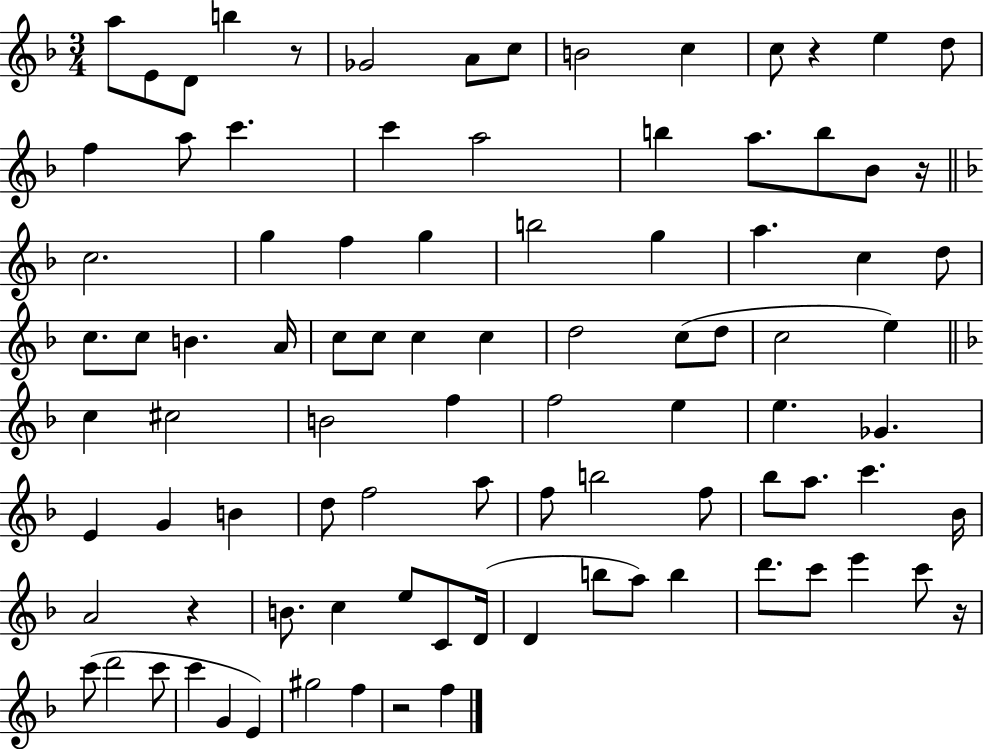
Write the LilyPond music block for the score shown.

{
  \clef treble
  \numericTimeSignature
  \time 3/4
  \key f \major
  a''8 e'8 d'8 b''4 r8 | ges'2 a'8 c''8 | b'2 c''4 | c''8 r4 e''4 d''8 | \break f''4 a''8 c'''4. | c'''4 a''2 | b''4 a''8. b''8 bes'8 r16 | \bar "||" \break \key f \major c''2. | g''4 f''4 g''4 | b''2 g''4 | a''4. c''4 d''8 | \break c''8. c''8 b'4. a'16 | c''8 c''8 c''4 c''4 | d''2 c''8( d''8 | c''2 e''4) | \break \bar "||" \break \key f \major c''4 cis''2 | b'2 f''4 | f''2 e''4 | e''4. ges'4. | \break e'4 g'4 b'4 | d''8 f''2 a''8 | f''8 b''2 f''8 | bes''8 a''8. c'''4. bes'16 | \break a'2 r4 | b'8. c''4 e''8 c'8 d'16( | d'4 b''8 a''8) b''4 | d'''8. c'''8 e'''4 c'''8 r16 | \break c'''8( d'''2 c'''8 | c'''4 g'4 e'4) | gis''2 f''4 | r2 f''4 | \break \bar "|."
}